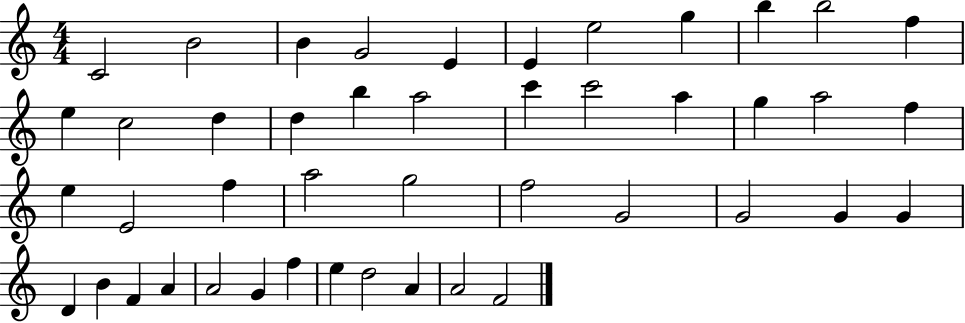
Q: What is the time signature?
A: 4/4